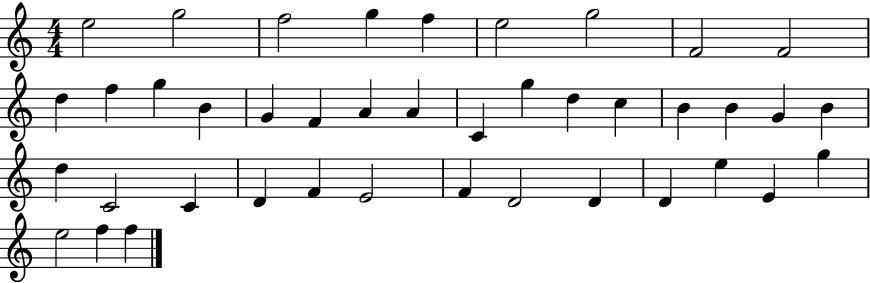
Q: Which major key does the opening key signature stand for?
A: C major